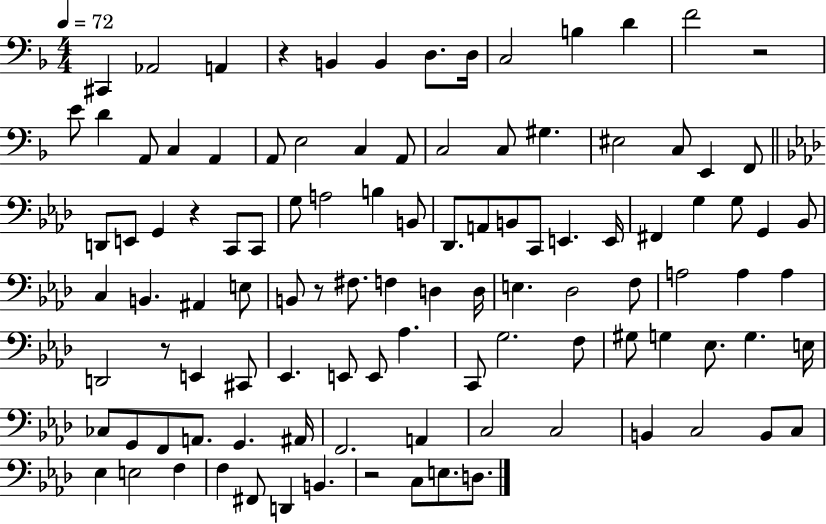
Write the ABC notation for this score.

X:1
T:
M:4/4
L:1/8
Q:1/4=72
K:F clef=bass
^C,,2 _A,,4 =A,,2 | z2 =B,,2 =B,,2 D,3/2 D,/2 | C,4 =B,2 D2 | F4 z4 |
E D2 A,, C,2 A,,2 | A,, E,4 C,2 A,, | C,4 C, ^G,3 | ^E,4 C, =E,,2 F,, ||
K:Ab clef=bass
=D,, =E,, G,,2 z2 C,, C,, | G, =A,4 =B,2 =B,, | D,,3/2 =A,, =B,, C,, =E,,3 =E,,/2 | ^F,,2 G,2 G, G,,2 B,, |
C,2 =B,,3 ^A,,2 =E, | =B,, z ^F,3/2 =F,2 =D,2 =D,/2 | =E,3 D,4 F, | =A,4 =A,2 =A,2 |
=D,,4 z =E,,2 ^C,, | E,,3 =E,, =E,, A,3 | C,, G,6 F, | ^G, =G,2 E,3/2 =G,3 =E,/2 |
_C, G,, F,, =A,,3/2 G,,3 ^A,,/2 | F,,6 =A,,2 | C,4 C,4 | =B,,2 C,4 =B,, C, |
E,2 =E,4 F,2 | F,2 ^F,, =D,,2 =B,,3 | z4 C, =E,3/2 =D,3/2 |]